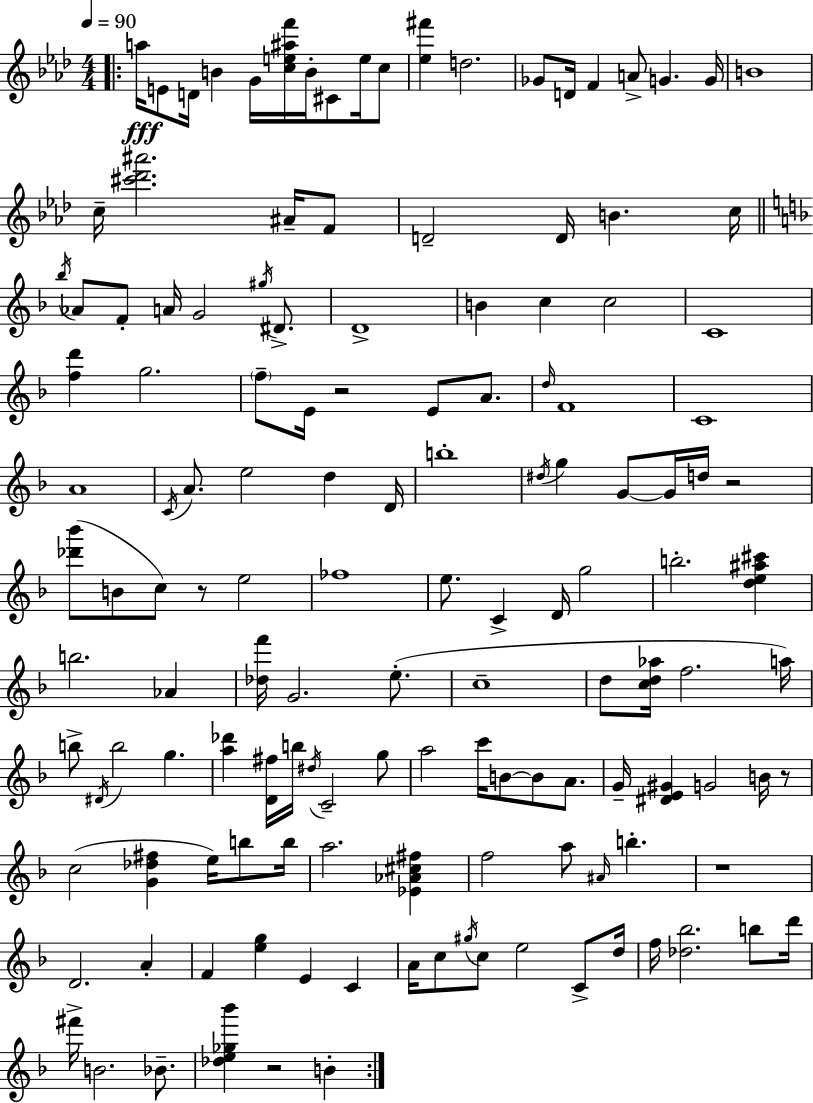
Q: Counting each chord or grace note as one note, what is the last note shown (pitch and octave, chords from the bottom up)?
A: B4